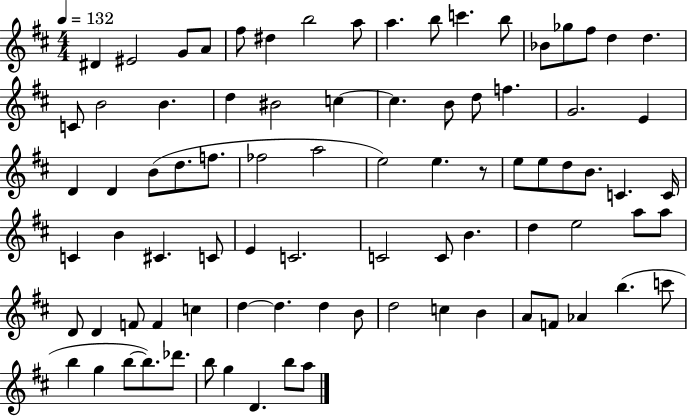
D#4/q E#4/h G4/e A4/e F#5/e D#5/q B5/h A5/e A5/q. B5/e C6/q. B5/e Bb4/e Gb5/e F#5/e D5/q D5/q. C4/e B4/h B4/q. D5/q B#4/h C5/q C5/q. B4/e D5/e F5/q. G4/h. E4/q D4/q D4/q B4/e D5/e. F5/e. Fb5/h A5/h E5/h E5/q. R/e E5/e E5/e D5/e B4/e. C4/q. C4/s C4/q B4/q C#4/q. C4/e E4/q C4/h. C4/h C4/e B4/q. D5/q E5/h A5/e A5/e D4/e D4/q F4/e F4/q C5/q D5/q D5/q. D5/q B4/e D5/h C5/q B4/q A4/e F4/e Ab4/q B5/q. C6/e B5/q G5/q B5/e B5/e. Db6/e. B5/e G5/q D4/q. B5/e A5/e